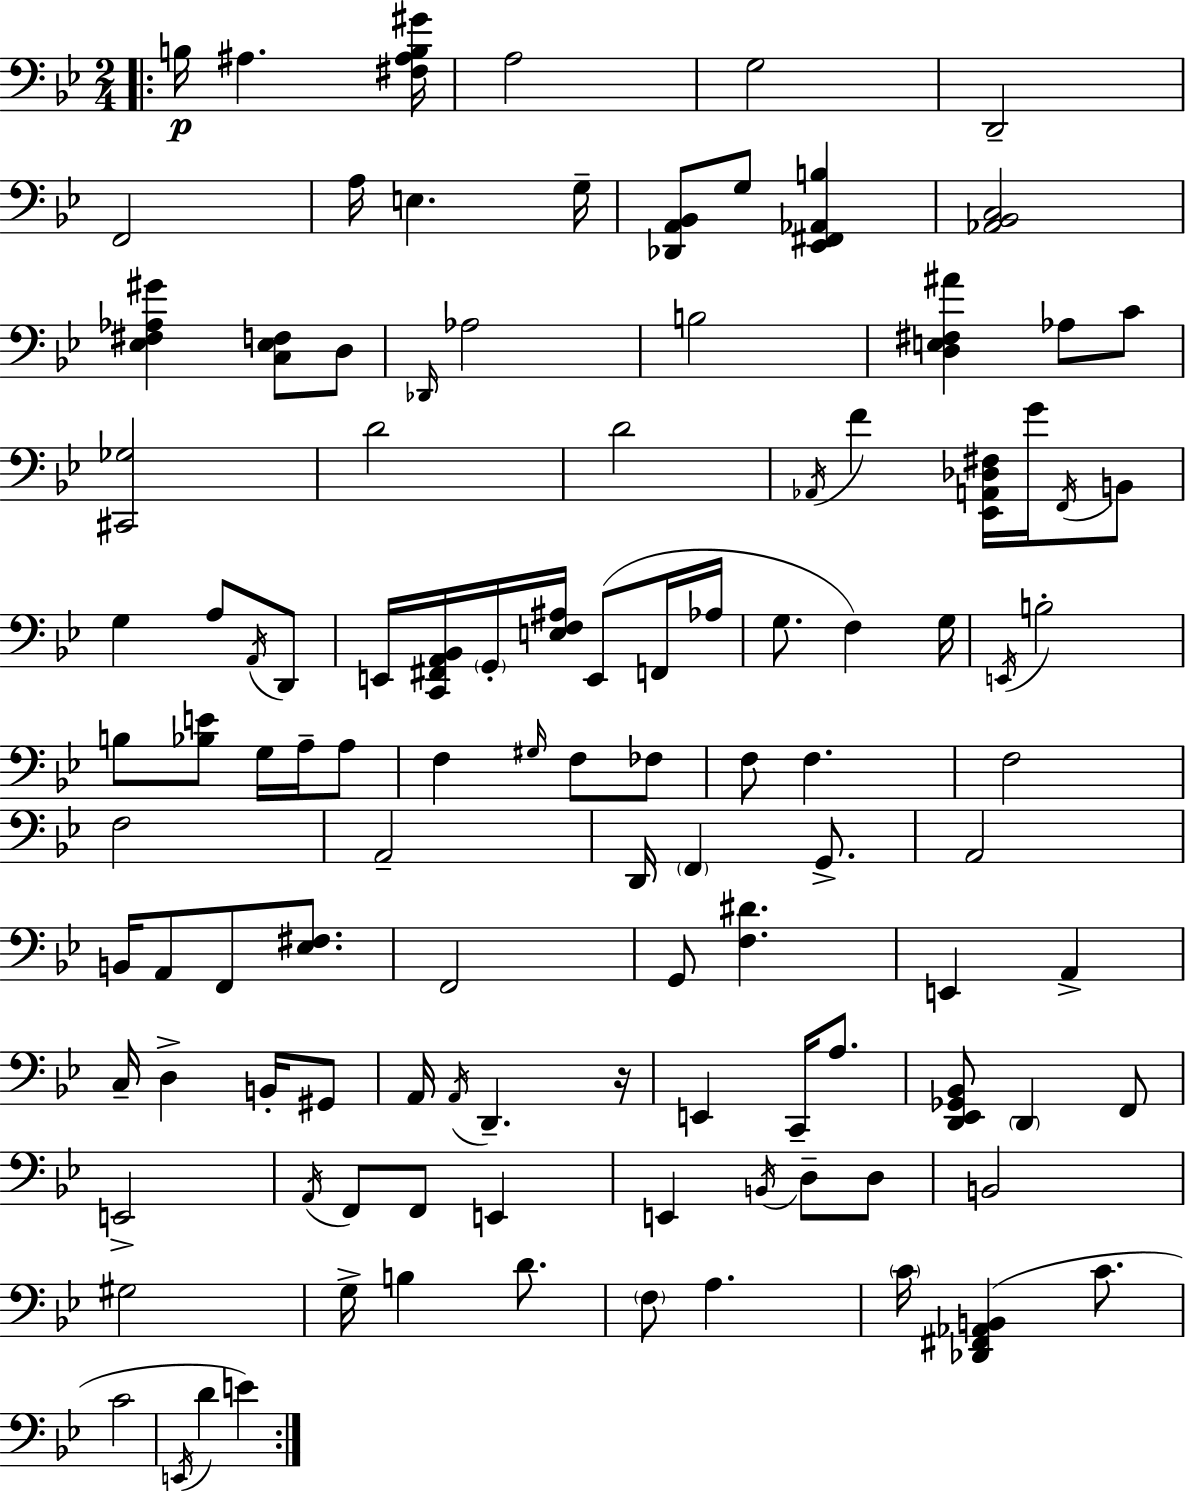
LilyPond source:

{
  \clef bass
  \numericTimeSignature
  \time 2/4
  \key bes \major
  \repeat volta 2 { \bar ".|:" b16\p ais4. <fis ais b gis'>16 | a2 | g2 | d,2-- | \break f,2 | a16 e4. g16-- | <des, a, bes,>8 g8 <ees, fis, aes, b>4 | <aes, bes, c>2 | \break <ees fis aes gis'>4 <c ees f>8 d8 | \grace { des,16 } aes2 | b2 | <d e fis ais'>4 aes8 c'8 | \break <cis, ges>2 | d'2 | d'2 | \acciaccatura { aes,16 } f'4 <ees, a, des fis>16 g'16 \acciaccatura { f,16 } b,8 | \break g4 a8 \acciaccatura { a,16 } d,8 | e,16 <c, fis, a, bes,>16 \parenthesize g,16-. <e f ais>16 e,8( f,16 aes16 | g8. f4) g16 | \acciaccatura { e,16 } b2-. | \break b8 <bes e'>8 g16 a16-- a8 | f4 \grace { gis16 } f8 fes8 | f8 f4. | f2 | \break f2 | a,2-- | d,16 \parenthesize f,4 g,8.-> | a,2 | \break b,16 a,8 f,8 <ees fis>8. | f,2 | g,8 <f dis'>4. | e,4 a,4-> | \break c16-- d4-> b,16-. gis,8 | a,16 \acciaccatura { a,16 } d,4.-- r16 | e,4 c,16-- a8. | <d, ees, ges, bes,>8 \parenthesize d,4 f,8 | \break e,2-> | \acciaccatura { a,16 } f,8 f,8 e,4 | e,4 \acciaccatura { b,16 } d8-- d8 | b,2 | \break gis2 | g16-> b4 d'8. | \parenthesize f8 a4. | \parenthesize c'16 <des, fis, aes, b,>4( c'8. | \break c'2 | \acciaccatura { e,16 } d'4 e'4) | }
}